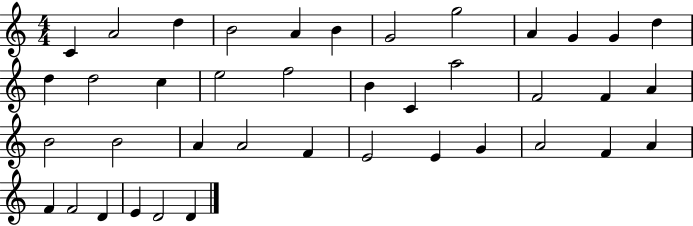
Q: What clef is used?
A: treble